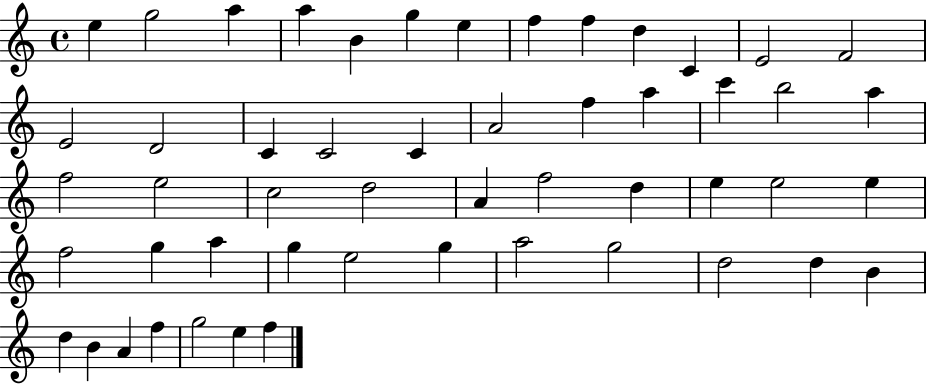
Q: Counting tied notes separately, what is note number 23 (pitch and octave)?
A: B5